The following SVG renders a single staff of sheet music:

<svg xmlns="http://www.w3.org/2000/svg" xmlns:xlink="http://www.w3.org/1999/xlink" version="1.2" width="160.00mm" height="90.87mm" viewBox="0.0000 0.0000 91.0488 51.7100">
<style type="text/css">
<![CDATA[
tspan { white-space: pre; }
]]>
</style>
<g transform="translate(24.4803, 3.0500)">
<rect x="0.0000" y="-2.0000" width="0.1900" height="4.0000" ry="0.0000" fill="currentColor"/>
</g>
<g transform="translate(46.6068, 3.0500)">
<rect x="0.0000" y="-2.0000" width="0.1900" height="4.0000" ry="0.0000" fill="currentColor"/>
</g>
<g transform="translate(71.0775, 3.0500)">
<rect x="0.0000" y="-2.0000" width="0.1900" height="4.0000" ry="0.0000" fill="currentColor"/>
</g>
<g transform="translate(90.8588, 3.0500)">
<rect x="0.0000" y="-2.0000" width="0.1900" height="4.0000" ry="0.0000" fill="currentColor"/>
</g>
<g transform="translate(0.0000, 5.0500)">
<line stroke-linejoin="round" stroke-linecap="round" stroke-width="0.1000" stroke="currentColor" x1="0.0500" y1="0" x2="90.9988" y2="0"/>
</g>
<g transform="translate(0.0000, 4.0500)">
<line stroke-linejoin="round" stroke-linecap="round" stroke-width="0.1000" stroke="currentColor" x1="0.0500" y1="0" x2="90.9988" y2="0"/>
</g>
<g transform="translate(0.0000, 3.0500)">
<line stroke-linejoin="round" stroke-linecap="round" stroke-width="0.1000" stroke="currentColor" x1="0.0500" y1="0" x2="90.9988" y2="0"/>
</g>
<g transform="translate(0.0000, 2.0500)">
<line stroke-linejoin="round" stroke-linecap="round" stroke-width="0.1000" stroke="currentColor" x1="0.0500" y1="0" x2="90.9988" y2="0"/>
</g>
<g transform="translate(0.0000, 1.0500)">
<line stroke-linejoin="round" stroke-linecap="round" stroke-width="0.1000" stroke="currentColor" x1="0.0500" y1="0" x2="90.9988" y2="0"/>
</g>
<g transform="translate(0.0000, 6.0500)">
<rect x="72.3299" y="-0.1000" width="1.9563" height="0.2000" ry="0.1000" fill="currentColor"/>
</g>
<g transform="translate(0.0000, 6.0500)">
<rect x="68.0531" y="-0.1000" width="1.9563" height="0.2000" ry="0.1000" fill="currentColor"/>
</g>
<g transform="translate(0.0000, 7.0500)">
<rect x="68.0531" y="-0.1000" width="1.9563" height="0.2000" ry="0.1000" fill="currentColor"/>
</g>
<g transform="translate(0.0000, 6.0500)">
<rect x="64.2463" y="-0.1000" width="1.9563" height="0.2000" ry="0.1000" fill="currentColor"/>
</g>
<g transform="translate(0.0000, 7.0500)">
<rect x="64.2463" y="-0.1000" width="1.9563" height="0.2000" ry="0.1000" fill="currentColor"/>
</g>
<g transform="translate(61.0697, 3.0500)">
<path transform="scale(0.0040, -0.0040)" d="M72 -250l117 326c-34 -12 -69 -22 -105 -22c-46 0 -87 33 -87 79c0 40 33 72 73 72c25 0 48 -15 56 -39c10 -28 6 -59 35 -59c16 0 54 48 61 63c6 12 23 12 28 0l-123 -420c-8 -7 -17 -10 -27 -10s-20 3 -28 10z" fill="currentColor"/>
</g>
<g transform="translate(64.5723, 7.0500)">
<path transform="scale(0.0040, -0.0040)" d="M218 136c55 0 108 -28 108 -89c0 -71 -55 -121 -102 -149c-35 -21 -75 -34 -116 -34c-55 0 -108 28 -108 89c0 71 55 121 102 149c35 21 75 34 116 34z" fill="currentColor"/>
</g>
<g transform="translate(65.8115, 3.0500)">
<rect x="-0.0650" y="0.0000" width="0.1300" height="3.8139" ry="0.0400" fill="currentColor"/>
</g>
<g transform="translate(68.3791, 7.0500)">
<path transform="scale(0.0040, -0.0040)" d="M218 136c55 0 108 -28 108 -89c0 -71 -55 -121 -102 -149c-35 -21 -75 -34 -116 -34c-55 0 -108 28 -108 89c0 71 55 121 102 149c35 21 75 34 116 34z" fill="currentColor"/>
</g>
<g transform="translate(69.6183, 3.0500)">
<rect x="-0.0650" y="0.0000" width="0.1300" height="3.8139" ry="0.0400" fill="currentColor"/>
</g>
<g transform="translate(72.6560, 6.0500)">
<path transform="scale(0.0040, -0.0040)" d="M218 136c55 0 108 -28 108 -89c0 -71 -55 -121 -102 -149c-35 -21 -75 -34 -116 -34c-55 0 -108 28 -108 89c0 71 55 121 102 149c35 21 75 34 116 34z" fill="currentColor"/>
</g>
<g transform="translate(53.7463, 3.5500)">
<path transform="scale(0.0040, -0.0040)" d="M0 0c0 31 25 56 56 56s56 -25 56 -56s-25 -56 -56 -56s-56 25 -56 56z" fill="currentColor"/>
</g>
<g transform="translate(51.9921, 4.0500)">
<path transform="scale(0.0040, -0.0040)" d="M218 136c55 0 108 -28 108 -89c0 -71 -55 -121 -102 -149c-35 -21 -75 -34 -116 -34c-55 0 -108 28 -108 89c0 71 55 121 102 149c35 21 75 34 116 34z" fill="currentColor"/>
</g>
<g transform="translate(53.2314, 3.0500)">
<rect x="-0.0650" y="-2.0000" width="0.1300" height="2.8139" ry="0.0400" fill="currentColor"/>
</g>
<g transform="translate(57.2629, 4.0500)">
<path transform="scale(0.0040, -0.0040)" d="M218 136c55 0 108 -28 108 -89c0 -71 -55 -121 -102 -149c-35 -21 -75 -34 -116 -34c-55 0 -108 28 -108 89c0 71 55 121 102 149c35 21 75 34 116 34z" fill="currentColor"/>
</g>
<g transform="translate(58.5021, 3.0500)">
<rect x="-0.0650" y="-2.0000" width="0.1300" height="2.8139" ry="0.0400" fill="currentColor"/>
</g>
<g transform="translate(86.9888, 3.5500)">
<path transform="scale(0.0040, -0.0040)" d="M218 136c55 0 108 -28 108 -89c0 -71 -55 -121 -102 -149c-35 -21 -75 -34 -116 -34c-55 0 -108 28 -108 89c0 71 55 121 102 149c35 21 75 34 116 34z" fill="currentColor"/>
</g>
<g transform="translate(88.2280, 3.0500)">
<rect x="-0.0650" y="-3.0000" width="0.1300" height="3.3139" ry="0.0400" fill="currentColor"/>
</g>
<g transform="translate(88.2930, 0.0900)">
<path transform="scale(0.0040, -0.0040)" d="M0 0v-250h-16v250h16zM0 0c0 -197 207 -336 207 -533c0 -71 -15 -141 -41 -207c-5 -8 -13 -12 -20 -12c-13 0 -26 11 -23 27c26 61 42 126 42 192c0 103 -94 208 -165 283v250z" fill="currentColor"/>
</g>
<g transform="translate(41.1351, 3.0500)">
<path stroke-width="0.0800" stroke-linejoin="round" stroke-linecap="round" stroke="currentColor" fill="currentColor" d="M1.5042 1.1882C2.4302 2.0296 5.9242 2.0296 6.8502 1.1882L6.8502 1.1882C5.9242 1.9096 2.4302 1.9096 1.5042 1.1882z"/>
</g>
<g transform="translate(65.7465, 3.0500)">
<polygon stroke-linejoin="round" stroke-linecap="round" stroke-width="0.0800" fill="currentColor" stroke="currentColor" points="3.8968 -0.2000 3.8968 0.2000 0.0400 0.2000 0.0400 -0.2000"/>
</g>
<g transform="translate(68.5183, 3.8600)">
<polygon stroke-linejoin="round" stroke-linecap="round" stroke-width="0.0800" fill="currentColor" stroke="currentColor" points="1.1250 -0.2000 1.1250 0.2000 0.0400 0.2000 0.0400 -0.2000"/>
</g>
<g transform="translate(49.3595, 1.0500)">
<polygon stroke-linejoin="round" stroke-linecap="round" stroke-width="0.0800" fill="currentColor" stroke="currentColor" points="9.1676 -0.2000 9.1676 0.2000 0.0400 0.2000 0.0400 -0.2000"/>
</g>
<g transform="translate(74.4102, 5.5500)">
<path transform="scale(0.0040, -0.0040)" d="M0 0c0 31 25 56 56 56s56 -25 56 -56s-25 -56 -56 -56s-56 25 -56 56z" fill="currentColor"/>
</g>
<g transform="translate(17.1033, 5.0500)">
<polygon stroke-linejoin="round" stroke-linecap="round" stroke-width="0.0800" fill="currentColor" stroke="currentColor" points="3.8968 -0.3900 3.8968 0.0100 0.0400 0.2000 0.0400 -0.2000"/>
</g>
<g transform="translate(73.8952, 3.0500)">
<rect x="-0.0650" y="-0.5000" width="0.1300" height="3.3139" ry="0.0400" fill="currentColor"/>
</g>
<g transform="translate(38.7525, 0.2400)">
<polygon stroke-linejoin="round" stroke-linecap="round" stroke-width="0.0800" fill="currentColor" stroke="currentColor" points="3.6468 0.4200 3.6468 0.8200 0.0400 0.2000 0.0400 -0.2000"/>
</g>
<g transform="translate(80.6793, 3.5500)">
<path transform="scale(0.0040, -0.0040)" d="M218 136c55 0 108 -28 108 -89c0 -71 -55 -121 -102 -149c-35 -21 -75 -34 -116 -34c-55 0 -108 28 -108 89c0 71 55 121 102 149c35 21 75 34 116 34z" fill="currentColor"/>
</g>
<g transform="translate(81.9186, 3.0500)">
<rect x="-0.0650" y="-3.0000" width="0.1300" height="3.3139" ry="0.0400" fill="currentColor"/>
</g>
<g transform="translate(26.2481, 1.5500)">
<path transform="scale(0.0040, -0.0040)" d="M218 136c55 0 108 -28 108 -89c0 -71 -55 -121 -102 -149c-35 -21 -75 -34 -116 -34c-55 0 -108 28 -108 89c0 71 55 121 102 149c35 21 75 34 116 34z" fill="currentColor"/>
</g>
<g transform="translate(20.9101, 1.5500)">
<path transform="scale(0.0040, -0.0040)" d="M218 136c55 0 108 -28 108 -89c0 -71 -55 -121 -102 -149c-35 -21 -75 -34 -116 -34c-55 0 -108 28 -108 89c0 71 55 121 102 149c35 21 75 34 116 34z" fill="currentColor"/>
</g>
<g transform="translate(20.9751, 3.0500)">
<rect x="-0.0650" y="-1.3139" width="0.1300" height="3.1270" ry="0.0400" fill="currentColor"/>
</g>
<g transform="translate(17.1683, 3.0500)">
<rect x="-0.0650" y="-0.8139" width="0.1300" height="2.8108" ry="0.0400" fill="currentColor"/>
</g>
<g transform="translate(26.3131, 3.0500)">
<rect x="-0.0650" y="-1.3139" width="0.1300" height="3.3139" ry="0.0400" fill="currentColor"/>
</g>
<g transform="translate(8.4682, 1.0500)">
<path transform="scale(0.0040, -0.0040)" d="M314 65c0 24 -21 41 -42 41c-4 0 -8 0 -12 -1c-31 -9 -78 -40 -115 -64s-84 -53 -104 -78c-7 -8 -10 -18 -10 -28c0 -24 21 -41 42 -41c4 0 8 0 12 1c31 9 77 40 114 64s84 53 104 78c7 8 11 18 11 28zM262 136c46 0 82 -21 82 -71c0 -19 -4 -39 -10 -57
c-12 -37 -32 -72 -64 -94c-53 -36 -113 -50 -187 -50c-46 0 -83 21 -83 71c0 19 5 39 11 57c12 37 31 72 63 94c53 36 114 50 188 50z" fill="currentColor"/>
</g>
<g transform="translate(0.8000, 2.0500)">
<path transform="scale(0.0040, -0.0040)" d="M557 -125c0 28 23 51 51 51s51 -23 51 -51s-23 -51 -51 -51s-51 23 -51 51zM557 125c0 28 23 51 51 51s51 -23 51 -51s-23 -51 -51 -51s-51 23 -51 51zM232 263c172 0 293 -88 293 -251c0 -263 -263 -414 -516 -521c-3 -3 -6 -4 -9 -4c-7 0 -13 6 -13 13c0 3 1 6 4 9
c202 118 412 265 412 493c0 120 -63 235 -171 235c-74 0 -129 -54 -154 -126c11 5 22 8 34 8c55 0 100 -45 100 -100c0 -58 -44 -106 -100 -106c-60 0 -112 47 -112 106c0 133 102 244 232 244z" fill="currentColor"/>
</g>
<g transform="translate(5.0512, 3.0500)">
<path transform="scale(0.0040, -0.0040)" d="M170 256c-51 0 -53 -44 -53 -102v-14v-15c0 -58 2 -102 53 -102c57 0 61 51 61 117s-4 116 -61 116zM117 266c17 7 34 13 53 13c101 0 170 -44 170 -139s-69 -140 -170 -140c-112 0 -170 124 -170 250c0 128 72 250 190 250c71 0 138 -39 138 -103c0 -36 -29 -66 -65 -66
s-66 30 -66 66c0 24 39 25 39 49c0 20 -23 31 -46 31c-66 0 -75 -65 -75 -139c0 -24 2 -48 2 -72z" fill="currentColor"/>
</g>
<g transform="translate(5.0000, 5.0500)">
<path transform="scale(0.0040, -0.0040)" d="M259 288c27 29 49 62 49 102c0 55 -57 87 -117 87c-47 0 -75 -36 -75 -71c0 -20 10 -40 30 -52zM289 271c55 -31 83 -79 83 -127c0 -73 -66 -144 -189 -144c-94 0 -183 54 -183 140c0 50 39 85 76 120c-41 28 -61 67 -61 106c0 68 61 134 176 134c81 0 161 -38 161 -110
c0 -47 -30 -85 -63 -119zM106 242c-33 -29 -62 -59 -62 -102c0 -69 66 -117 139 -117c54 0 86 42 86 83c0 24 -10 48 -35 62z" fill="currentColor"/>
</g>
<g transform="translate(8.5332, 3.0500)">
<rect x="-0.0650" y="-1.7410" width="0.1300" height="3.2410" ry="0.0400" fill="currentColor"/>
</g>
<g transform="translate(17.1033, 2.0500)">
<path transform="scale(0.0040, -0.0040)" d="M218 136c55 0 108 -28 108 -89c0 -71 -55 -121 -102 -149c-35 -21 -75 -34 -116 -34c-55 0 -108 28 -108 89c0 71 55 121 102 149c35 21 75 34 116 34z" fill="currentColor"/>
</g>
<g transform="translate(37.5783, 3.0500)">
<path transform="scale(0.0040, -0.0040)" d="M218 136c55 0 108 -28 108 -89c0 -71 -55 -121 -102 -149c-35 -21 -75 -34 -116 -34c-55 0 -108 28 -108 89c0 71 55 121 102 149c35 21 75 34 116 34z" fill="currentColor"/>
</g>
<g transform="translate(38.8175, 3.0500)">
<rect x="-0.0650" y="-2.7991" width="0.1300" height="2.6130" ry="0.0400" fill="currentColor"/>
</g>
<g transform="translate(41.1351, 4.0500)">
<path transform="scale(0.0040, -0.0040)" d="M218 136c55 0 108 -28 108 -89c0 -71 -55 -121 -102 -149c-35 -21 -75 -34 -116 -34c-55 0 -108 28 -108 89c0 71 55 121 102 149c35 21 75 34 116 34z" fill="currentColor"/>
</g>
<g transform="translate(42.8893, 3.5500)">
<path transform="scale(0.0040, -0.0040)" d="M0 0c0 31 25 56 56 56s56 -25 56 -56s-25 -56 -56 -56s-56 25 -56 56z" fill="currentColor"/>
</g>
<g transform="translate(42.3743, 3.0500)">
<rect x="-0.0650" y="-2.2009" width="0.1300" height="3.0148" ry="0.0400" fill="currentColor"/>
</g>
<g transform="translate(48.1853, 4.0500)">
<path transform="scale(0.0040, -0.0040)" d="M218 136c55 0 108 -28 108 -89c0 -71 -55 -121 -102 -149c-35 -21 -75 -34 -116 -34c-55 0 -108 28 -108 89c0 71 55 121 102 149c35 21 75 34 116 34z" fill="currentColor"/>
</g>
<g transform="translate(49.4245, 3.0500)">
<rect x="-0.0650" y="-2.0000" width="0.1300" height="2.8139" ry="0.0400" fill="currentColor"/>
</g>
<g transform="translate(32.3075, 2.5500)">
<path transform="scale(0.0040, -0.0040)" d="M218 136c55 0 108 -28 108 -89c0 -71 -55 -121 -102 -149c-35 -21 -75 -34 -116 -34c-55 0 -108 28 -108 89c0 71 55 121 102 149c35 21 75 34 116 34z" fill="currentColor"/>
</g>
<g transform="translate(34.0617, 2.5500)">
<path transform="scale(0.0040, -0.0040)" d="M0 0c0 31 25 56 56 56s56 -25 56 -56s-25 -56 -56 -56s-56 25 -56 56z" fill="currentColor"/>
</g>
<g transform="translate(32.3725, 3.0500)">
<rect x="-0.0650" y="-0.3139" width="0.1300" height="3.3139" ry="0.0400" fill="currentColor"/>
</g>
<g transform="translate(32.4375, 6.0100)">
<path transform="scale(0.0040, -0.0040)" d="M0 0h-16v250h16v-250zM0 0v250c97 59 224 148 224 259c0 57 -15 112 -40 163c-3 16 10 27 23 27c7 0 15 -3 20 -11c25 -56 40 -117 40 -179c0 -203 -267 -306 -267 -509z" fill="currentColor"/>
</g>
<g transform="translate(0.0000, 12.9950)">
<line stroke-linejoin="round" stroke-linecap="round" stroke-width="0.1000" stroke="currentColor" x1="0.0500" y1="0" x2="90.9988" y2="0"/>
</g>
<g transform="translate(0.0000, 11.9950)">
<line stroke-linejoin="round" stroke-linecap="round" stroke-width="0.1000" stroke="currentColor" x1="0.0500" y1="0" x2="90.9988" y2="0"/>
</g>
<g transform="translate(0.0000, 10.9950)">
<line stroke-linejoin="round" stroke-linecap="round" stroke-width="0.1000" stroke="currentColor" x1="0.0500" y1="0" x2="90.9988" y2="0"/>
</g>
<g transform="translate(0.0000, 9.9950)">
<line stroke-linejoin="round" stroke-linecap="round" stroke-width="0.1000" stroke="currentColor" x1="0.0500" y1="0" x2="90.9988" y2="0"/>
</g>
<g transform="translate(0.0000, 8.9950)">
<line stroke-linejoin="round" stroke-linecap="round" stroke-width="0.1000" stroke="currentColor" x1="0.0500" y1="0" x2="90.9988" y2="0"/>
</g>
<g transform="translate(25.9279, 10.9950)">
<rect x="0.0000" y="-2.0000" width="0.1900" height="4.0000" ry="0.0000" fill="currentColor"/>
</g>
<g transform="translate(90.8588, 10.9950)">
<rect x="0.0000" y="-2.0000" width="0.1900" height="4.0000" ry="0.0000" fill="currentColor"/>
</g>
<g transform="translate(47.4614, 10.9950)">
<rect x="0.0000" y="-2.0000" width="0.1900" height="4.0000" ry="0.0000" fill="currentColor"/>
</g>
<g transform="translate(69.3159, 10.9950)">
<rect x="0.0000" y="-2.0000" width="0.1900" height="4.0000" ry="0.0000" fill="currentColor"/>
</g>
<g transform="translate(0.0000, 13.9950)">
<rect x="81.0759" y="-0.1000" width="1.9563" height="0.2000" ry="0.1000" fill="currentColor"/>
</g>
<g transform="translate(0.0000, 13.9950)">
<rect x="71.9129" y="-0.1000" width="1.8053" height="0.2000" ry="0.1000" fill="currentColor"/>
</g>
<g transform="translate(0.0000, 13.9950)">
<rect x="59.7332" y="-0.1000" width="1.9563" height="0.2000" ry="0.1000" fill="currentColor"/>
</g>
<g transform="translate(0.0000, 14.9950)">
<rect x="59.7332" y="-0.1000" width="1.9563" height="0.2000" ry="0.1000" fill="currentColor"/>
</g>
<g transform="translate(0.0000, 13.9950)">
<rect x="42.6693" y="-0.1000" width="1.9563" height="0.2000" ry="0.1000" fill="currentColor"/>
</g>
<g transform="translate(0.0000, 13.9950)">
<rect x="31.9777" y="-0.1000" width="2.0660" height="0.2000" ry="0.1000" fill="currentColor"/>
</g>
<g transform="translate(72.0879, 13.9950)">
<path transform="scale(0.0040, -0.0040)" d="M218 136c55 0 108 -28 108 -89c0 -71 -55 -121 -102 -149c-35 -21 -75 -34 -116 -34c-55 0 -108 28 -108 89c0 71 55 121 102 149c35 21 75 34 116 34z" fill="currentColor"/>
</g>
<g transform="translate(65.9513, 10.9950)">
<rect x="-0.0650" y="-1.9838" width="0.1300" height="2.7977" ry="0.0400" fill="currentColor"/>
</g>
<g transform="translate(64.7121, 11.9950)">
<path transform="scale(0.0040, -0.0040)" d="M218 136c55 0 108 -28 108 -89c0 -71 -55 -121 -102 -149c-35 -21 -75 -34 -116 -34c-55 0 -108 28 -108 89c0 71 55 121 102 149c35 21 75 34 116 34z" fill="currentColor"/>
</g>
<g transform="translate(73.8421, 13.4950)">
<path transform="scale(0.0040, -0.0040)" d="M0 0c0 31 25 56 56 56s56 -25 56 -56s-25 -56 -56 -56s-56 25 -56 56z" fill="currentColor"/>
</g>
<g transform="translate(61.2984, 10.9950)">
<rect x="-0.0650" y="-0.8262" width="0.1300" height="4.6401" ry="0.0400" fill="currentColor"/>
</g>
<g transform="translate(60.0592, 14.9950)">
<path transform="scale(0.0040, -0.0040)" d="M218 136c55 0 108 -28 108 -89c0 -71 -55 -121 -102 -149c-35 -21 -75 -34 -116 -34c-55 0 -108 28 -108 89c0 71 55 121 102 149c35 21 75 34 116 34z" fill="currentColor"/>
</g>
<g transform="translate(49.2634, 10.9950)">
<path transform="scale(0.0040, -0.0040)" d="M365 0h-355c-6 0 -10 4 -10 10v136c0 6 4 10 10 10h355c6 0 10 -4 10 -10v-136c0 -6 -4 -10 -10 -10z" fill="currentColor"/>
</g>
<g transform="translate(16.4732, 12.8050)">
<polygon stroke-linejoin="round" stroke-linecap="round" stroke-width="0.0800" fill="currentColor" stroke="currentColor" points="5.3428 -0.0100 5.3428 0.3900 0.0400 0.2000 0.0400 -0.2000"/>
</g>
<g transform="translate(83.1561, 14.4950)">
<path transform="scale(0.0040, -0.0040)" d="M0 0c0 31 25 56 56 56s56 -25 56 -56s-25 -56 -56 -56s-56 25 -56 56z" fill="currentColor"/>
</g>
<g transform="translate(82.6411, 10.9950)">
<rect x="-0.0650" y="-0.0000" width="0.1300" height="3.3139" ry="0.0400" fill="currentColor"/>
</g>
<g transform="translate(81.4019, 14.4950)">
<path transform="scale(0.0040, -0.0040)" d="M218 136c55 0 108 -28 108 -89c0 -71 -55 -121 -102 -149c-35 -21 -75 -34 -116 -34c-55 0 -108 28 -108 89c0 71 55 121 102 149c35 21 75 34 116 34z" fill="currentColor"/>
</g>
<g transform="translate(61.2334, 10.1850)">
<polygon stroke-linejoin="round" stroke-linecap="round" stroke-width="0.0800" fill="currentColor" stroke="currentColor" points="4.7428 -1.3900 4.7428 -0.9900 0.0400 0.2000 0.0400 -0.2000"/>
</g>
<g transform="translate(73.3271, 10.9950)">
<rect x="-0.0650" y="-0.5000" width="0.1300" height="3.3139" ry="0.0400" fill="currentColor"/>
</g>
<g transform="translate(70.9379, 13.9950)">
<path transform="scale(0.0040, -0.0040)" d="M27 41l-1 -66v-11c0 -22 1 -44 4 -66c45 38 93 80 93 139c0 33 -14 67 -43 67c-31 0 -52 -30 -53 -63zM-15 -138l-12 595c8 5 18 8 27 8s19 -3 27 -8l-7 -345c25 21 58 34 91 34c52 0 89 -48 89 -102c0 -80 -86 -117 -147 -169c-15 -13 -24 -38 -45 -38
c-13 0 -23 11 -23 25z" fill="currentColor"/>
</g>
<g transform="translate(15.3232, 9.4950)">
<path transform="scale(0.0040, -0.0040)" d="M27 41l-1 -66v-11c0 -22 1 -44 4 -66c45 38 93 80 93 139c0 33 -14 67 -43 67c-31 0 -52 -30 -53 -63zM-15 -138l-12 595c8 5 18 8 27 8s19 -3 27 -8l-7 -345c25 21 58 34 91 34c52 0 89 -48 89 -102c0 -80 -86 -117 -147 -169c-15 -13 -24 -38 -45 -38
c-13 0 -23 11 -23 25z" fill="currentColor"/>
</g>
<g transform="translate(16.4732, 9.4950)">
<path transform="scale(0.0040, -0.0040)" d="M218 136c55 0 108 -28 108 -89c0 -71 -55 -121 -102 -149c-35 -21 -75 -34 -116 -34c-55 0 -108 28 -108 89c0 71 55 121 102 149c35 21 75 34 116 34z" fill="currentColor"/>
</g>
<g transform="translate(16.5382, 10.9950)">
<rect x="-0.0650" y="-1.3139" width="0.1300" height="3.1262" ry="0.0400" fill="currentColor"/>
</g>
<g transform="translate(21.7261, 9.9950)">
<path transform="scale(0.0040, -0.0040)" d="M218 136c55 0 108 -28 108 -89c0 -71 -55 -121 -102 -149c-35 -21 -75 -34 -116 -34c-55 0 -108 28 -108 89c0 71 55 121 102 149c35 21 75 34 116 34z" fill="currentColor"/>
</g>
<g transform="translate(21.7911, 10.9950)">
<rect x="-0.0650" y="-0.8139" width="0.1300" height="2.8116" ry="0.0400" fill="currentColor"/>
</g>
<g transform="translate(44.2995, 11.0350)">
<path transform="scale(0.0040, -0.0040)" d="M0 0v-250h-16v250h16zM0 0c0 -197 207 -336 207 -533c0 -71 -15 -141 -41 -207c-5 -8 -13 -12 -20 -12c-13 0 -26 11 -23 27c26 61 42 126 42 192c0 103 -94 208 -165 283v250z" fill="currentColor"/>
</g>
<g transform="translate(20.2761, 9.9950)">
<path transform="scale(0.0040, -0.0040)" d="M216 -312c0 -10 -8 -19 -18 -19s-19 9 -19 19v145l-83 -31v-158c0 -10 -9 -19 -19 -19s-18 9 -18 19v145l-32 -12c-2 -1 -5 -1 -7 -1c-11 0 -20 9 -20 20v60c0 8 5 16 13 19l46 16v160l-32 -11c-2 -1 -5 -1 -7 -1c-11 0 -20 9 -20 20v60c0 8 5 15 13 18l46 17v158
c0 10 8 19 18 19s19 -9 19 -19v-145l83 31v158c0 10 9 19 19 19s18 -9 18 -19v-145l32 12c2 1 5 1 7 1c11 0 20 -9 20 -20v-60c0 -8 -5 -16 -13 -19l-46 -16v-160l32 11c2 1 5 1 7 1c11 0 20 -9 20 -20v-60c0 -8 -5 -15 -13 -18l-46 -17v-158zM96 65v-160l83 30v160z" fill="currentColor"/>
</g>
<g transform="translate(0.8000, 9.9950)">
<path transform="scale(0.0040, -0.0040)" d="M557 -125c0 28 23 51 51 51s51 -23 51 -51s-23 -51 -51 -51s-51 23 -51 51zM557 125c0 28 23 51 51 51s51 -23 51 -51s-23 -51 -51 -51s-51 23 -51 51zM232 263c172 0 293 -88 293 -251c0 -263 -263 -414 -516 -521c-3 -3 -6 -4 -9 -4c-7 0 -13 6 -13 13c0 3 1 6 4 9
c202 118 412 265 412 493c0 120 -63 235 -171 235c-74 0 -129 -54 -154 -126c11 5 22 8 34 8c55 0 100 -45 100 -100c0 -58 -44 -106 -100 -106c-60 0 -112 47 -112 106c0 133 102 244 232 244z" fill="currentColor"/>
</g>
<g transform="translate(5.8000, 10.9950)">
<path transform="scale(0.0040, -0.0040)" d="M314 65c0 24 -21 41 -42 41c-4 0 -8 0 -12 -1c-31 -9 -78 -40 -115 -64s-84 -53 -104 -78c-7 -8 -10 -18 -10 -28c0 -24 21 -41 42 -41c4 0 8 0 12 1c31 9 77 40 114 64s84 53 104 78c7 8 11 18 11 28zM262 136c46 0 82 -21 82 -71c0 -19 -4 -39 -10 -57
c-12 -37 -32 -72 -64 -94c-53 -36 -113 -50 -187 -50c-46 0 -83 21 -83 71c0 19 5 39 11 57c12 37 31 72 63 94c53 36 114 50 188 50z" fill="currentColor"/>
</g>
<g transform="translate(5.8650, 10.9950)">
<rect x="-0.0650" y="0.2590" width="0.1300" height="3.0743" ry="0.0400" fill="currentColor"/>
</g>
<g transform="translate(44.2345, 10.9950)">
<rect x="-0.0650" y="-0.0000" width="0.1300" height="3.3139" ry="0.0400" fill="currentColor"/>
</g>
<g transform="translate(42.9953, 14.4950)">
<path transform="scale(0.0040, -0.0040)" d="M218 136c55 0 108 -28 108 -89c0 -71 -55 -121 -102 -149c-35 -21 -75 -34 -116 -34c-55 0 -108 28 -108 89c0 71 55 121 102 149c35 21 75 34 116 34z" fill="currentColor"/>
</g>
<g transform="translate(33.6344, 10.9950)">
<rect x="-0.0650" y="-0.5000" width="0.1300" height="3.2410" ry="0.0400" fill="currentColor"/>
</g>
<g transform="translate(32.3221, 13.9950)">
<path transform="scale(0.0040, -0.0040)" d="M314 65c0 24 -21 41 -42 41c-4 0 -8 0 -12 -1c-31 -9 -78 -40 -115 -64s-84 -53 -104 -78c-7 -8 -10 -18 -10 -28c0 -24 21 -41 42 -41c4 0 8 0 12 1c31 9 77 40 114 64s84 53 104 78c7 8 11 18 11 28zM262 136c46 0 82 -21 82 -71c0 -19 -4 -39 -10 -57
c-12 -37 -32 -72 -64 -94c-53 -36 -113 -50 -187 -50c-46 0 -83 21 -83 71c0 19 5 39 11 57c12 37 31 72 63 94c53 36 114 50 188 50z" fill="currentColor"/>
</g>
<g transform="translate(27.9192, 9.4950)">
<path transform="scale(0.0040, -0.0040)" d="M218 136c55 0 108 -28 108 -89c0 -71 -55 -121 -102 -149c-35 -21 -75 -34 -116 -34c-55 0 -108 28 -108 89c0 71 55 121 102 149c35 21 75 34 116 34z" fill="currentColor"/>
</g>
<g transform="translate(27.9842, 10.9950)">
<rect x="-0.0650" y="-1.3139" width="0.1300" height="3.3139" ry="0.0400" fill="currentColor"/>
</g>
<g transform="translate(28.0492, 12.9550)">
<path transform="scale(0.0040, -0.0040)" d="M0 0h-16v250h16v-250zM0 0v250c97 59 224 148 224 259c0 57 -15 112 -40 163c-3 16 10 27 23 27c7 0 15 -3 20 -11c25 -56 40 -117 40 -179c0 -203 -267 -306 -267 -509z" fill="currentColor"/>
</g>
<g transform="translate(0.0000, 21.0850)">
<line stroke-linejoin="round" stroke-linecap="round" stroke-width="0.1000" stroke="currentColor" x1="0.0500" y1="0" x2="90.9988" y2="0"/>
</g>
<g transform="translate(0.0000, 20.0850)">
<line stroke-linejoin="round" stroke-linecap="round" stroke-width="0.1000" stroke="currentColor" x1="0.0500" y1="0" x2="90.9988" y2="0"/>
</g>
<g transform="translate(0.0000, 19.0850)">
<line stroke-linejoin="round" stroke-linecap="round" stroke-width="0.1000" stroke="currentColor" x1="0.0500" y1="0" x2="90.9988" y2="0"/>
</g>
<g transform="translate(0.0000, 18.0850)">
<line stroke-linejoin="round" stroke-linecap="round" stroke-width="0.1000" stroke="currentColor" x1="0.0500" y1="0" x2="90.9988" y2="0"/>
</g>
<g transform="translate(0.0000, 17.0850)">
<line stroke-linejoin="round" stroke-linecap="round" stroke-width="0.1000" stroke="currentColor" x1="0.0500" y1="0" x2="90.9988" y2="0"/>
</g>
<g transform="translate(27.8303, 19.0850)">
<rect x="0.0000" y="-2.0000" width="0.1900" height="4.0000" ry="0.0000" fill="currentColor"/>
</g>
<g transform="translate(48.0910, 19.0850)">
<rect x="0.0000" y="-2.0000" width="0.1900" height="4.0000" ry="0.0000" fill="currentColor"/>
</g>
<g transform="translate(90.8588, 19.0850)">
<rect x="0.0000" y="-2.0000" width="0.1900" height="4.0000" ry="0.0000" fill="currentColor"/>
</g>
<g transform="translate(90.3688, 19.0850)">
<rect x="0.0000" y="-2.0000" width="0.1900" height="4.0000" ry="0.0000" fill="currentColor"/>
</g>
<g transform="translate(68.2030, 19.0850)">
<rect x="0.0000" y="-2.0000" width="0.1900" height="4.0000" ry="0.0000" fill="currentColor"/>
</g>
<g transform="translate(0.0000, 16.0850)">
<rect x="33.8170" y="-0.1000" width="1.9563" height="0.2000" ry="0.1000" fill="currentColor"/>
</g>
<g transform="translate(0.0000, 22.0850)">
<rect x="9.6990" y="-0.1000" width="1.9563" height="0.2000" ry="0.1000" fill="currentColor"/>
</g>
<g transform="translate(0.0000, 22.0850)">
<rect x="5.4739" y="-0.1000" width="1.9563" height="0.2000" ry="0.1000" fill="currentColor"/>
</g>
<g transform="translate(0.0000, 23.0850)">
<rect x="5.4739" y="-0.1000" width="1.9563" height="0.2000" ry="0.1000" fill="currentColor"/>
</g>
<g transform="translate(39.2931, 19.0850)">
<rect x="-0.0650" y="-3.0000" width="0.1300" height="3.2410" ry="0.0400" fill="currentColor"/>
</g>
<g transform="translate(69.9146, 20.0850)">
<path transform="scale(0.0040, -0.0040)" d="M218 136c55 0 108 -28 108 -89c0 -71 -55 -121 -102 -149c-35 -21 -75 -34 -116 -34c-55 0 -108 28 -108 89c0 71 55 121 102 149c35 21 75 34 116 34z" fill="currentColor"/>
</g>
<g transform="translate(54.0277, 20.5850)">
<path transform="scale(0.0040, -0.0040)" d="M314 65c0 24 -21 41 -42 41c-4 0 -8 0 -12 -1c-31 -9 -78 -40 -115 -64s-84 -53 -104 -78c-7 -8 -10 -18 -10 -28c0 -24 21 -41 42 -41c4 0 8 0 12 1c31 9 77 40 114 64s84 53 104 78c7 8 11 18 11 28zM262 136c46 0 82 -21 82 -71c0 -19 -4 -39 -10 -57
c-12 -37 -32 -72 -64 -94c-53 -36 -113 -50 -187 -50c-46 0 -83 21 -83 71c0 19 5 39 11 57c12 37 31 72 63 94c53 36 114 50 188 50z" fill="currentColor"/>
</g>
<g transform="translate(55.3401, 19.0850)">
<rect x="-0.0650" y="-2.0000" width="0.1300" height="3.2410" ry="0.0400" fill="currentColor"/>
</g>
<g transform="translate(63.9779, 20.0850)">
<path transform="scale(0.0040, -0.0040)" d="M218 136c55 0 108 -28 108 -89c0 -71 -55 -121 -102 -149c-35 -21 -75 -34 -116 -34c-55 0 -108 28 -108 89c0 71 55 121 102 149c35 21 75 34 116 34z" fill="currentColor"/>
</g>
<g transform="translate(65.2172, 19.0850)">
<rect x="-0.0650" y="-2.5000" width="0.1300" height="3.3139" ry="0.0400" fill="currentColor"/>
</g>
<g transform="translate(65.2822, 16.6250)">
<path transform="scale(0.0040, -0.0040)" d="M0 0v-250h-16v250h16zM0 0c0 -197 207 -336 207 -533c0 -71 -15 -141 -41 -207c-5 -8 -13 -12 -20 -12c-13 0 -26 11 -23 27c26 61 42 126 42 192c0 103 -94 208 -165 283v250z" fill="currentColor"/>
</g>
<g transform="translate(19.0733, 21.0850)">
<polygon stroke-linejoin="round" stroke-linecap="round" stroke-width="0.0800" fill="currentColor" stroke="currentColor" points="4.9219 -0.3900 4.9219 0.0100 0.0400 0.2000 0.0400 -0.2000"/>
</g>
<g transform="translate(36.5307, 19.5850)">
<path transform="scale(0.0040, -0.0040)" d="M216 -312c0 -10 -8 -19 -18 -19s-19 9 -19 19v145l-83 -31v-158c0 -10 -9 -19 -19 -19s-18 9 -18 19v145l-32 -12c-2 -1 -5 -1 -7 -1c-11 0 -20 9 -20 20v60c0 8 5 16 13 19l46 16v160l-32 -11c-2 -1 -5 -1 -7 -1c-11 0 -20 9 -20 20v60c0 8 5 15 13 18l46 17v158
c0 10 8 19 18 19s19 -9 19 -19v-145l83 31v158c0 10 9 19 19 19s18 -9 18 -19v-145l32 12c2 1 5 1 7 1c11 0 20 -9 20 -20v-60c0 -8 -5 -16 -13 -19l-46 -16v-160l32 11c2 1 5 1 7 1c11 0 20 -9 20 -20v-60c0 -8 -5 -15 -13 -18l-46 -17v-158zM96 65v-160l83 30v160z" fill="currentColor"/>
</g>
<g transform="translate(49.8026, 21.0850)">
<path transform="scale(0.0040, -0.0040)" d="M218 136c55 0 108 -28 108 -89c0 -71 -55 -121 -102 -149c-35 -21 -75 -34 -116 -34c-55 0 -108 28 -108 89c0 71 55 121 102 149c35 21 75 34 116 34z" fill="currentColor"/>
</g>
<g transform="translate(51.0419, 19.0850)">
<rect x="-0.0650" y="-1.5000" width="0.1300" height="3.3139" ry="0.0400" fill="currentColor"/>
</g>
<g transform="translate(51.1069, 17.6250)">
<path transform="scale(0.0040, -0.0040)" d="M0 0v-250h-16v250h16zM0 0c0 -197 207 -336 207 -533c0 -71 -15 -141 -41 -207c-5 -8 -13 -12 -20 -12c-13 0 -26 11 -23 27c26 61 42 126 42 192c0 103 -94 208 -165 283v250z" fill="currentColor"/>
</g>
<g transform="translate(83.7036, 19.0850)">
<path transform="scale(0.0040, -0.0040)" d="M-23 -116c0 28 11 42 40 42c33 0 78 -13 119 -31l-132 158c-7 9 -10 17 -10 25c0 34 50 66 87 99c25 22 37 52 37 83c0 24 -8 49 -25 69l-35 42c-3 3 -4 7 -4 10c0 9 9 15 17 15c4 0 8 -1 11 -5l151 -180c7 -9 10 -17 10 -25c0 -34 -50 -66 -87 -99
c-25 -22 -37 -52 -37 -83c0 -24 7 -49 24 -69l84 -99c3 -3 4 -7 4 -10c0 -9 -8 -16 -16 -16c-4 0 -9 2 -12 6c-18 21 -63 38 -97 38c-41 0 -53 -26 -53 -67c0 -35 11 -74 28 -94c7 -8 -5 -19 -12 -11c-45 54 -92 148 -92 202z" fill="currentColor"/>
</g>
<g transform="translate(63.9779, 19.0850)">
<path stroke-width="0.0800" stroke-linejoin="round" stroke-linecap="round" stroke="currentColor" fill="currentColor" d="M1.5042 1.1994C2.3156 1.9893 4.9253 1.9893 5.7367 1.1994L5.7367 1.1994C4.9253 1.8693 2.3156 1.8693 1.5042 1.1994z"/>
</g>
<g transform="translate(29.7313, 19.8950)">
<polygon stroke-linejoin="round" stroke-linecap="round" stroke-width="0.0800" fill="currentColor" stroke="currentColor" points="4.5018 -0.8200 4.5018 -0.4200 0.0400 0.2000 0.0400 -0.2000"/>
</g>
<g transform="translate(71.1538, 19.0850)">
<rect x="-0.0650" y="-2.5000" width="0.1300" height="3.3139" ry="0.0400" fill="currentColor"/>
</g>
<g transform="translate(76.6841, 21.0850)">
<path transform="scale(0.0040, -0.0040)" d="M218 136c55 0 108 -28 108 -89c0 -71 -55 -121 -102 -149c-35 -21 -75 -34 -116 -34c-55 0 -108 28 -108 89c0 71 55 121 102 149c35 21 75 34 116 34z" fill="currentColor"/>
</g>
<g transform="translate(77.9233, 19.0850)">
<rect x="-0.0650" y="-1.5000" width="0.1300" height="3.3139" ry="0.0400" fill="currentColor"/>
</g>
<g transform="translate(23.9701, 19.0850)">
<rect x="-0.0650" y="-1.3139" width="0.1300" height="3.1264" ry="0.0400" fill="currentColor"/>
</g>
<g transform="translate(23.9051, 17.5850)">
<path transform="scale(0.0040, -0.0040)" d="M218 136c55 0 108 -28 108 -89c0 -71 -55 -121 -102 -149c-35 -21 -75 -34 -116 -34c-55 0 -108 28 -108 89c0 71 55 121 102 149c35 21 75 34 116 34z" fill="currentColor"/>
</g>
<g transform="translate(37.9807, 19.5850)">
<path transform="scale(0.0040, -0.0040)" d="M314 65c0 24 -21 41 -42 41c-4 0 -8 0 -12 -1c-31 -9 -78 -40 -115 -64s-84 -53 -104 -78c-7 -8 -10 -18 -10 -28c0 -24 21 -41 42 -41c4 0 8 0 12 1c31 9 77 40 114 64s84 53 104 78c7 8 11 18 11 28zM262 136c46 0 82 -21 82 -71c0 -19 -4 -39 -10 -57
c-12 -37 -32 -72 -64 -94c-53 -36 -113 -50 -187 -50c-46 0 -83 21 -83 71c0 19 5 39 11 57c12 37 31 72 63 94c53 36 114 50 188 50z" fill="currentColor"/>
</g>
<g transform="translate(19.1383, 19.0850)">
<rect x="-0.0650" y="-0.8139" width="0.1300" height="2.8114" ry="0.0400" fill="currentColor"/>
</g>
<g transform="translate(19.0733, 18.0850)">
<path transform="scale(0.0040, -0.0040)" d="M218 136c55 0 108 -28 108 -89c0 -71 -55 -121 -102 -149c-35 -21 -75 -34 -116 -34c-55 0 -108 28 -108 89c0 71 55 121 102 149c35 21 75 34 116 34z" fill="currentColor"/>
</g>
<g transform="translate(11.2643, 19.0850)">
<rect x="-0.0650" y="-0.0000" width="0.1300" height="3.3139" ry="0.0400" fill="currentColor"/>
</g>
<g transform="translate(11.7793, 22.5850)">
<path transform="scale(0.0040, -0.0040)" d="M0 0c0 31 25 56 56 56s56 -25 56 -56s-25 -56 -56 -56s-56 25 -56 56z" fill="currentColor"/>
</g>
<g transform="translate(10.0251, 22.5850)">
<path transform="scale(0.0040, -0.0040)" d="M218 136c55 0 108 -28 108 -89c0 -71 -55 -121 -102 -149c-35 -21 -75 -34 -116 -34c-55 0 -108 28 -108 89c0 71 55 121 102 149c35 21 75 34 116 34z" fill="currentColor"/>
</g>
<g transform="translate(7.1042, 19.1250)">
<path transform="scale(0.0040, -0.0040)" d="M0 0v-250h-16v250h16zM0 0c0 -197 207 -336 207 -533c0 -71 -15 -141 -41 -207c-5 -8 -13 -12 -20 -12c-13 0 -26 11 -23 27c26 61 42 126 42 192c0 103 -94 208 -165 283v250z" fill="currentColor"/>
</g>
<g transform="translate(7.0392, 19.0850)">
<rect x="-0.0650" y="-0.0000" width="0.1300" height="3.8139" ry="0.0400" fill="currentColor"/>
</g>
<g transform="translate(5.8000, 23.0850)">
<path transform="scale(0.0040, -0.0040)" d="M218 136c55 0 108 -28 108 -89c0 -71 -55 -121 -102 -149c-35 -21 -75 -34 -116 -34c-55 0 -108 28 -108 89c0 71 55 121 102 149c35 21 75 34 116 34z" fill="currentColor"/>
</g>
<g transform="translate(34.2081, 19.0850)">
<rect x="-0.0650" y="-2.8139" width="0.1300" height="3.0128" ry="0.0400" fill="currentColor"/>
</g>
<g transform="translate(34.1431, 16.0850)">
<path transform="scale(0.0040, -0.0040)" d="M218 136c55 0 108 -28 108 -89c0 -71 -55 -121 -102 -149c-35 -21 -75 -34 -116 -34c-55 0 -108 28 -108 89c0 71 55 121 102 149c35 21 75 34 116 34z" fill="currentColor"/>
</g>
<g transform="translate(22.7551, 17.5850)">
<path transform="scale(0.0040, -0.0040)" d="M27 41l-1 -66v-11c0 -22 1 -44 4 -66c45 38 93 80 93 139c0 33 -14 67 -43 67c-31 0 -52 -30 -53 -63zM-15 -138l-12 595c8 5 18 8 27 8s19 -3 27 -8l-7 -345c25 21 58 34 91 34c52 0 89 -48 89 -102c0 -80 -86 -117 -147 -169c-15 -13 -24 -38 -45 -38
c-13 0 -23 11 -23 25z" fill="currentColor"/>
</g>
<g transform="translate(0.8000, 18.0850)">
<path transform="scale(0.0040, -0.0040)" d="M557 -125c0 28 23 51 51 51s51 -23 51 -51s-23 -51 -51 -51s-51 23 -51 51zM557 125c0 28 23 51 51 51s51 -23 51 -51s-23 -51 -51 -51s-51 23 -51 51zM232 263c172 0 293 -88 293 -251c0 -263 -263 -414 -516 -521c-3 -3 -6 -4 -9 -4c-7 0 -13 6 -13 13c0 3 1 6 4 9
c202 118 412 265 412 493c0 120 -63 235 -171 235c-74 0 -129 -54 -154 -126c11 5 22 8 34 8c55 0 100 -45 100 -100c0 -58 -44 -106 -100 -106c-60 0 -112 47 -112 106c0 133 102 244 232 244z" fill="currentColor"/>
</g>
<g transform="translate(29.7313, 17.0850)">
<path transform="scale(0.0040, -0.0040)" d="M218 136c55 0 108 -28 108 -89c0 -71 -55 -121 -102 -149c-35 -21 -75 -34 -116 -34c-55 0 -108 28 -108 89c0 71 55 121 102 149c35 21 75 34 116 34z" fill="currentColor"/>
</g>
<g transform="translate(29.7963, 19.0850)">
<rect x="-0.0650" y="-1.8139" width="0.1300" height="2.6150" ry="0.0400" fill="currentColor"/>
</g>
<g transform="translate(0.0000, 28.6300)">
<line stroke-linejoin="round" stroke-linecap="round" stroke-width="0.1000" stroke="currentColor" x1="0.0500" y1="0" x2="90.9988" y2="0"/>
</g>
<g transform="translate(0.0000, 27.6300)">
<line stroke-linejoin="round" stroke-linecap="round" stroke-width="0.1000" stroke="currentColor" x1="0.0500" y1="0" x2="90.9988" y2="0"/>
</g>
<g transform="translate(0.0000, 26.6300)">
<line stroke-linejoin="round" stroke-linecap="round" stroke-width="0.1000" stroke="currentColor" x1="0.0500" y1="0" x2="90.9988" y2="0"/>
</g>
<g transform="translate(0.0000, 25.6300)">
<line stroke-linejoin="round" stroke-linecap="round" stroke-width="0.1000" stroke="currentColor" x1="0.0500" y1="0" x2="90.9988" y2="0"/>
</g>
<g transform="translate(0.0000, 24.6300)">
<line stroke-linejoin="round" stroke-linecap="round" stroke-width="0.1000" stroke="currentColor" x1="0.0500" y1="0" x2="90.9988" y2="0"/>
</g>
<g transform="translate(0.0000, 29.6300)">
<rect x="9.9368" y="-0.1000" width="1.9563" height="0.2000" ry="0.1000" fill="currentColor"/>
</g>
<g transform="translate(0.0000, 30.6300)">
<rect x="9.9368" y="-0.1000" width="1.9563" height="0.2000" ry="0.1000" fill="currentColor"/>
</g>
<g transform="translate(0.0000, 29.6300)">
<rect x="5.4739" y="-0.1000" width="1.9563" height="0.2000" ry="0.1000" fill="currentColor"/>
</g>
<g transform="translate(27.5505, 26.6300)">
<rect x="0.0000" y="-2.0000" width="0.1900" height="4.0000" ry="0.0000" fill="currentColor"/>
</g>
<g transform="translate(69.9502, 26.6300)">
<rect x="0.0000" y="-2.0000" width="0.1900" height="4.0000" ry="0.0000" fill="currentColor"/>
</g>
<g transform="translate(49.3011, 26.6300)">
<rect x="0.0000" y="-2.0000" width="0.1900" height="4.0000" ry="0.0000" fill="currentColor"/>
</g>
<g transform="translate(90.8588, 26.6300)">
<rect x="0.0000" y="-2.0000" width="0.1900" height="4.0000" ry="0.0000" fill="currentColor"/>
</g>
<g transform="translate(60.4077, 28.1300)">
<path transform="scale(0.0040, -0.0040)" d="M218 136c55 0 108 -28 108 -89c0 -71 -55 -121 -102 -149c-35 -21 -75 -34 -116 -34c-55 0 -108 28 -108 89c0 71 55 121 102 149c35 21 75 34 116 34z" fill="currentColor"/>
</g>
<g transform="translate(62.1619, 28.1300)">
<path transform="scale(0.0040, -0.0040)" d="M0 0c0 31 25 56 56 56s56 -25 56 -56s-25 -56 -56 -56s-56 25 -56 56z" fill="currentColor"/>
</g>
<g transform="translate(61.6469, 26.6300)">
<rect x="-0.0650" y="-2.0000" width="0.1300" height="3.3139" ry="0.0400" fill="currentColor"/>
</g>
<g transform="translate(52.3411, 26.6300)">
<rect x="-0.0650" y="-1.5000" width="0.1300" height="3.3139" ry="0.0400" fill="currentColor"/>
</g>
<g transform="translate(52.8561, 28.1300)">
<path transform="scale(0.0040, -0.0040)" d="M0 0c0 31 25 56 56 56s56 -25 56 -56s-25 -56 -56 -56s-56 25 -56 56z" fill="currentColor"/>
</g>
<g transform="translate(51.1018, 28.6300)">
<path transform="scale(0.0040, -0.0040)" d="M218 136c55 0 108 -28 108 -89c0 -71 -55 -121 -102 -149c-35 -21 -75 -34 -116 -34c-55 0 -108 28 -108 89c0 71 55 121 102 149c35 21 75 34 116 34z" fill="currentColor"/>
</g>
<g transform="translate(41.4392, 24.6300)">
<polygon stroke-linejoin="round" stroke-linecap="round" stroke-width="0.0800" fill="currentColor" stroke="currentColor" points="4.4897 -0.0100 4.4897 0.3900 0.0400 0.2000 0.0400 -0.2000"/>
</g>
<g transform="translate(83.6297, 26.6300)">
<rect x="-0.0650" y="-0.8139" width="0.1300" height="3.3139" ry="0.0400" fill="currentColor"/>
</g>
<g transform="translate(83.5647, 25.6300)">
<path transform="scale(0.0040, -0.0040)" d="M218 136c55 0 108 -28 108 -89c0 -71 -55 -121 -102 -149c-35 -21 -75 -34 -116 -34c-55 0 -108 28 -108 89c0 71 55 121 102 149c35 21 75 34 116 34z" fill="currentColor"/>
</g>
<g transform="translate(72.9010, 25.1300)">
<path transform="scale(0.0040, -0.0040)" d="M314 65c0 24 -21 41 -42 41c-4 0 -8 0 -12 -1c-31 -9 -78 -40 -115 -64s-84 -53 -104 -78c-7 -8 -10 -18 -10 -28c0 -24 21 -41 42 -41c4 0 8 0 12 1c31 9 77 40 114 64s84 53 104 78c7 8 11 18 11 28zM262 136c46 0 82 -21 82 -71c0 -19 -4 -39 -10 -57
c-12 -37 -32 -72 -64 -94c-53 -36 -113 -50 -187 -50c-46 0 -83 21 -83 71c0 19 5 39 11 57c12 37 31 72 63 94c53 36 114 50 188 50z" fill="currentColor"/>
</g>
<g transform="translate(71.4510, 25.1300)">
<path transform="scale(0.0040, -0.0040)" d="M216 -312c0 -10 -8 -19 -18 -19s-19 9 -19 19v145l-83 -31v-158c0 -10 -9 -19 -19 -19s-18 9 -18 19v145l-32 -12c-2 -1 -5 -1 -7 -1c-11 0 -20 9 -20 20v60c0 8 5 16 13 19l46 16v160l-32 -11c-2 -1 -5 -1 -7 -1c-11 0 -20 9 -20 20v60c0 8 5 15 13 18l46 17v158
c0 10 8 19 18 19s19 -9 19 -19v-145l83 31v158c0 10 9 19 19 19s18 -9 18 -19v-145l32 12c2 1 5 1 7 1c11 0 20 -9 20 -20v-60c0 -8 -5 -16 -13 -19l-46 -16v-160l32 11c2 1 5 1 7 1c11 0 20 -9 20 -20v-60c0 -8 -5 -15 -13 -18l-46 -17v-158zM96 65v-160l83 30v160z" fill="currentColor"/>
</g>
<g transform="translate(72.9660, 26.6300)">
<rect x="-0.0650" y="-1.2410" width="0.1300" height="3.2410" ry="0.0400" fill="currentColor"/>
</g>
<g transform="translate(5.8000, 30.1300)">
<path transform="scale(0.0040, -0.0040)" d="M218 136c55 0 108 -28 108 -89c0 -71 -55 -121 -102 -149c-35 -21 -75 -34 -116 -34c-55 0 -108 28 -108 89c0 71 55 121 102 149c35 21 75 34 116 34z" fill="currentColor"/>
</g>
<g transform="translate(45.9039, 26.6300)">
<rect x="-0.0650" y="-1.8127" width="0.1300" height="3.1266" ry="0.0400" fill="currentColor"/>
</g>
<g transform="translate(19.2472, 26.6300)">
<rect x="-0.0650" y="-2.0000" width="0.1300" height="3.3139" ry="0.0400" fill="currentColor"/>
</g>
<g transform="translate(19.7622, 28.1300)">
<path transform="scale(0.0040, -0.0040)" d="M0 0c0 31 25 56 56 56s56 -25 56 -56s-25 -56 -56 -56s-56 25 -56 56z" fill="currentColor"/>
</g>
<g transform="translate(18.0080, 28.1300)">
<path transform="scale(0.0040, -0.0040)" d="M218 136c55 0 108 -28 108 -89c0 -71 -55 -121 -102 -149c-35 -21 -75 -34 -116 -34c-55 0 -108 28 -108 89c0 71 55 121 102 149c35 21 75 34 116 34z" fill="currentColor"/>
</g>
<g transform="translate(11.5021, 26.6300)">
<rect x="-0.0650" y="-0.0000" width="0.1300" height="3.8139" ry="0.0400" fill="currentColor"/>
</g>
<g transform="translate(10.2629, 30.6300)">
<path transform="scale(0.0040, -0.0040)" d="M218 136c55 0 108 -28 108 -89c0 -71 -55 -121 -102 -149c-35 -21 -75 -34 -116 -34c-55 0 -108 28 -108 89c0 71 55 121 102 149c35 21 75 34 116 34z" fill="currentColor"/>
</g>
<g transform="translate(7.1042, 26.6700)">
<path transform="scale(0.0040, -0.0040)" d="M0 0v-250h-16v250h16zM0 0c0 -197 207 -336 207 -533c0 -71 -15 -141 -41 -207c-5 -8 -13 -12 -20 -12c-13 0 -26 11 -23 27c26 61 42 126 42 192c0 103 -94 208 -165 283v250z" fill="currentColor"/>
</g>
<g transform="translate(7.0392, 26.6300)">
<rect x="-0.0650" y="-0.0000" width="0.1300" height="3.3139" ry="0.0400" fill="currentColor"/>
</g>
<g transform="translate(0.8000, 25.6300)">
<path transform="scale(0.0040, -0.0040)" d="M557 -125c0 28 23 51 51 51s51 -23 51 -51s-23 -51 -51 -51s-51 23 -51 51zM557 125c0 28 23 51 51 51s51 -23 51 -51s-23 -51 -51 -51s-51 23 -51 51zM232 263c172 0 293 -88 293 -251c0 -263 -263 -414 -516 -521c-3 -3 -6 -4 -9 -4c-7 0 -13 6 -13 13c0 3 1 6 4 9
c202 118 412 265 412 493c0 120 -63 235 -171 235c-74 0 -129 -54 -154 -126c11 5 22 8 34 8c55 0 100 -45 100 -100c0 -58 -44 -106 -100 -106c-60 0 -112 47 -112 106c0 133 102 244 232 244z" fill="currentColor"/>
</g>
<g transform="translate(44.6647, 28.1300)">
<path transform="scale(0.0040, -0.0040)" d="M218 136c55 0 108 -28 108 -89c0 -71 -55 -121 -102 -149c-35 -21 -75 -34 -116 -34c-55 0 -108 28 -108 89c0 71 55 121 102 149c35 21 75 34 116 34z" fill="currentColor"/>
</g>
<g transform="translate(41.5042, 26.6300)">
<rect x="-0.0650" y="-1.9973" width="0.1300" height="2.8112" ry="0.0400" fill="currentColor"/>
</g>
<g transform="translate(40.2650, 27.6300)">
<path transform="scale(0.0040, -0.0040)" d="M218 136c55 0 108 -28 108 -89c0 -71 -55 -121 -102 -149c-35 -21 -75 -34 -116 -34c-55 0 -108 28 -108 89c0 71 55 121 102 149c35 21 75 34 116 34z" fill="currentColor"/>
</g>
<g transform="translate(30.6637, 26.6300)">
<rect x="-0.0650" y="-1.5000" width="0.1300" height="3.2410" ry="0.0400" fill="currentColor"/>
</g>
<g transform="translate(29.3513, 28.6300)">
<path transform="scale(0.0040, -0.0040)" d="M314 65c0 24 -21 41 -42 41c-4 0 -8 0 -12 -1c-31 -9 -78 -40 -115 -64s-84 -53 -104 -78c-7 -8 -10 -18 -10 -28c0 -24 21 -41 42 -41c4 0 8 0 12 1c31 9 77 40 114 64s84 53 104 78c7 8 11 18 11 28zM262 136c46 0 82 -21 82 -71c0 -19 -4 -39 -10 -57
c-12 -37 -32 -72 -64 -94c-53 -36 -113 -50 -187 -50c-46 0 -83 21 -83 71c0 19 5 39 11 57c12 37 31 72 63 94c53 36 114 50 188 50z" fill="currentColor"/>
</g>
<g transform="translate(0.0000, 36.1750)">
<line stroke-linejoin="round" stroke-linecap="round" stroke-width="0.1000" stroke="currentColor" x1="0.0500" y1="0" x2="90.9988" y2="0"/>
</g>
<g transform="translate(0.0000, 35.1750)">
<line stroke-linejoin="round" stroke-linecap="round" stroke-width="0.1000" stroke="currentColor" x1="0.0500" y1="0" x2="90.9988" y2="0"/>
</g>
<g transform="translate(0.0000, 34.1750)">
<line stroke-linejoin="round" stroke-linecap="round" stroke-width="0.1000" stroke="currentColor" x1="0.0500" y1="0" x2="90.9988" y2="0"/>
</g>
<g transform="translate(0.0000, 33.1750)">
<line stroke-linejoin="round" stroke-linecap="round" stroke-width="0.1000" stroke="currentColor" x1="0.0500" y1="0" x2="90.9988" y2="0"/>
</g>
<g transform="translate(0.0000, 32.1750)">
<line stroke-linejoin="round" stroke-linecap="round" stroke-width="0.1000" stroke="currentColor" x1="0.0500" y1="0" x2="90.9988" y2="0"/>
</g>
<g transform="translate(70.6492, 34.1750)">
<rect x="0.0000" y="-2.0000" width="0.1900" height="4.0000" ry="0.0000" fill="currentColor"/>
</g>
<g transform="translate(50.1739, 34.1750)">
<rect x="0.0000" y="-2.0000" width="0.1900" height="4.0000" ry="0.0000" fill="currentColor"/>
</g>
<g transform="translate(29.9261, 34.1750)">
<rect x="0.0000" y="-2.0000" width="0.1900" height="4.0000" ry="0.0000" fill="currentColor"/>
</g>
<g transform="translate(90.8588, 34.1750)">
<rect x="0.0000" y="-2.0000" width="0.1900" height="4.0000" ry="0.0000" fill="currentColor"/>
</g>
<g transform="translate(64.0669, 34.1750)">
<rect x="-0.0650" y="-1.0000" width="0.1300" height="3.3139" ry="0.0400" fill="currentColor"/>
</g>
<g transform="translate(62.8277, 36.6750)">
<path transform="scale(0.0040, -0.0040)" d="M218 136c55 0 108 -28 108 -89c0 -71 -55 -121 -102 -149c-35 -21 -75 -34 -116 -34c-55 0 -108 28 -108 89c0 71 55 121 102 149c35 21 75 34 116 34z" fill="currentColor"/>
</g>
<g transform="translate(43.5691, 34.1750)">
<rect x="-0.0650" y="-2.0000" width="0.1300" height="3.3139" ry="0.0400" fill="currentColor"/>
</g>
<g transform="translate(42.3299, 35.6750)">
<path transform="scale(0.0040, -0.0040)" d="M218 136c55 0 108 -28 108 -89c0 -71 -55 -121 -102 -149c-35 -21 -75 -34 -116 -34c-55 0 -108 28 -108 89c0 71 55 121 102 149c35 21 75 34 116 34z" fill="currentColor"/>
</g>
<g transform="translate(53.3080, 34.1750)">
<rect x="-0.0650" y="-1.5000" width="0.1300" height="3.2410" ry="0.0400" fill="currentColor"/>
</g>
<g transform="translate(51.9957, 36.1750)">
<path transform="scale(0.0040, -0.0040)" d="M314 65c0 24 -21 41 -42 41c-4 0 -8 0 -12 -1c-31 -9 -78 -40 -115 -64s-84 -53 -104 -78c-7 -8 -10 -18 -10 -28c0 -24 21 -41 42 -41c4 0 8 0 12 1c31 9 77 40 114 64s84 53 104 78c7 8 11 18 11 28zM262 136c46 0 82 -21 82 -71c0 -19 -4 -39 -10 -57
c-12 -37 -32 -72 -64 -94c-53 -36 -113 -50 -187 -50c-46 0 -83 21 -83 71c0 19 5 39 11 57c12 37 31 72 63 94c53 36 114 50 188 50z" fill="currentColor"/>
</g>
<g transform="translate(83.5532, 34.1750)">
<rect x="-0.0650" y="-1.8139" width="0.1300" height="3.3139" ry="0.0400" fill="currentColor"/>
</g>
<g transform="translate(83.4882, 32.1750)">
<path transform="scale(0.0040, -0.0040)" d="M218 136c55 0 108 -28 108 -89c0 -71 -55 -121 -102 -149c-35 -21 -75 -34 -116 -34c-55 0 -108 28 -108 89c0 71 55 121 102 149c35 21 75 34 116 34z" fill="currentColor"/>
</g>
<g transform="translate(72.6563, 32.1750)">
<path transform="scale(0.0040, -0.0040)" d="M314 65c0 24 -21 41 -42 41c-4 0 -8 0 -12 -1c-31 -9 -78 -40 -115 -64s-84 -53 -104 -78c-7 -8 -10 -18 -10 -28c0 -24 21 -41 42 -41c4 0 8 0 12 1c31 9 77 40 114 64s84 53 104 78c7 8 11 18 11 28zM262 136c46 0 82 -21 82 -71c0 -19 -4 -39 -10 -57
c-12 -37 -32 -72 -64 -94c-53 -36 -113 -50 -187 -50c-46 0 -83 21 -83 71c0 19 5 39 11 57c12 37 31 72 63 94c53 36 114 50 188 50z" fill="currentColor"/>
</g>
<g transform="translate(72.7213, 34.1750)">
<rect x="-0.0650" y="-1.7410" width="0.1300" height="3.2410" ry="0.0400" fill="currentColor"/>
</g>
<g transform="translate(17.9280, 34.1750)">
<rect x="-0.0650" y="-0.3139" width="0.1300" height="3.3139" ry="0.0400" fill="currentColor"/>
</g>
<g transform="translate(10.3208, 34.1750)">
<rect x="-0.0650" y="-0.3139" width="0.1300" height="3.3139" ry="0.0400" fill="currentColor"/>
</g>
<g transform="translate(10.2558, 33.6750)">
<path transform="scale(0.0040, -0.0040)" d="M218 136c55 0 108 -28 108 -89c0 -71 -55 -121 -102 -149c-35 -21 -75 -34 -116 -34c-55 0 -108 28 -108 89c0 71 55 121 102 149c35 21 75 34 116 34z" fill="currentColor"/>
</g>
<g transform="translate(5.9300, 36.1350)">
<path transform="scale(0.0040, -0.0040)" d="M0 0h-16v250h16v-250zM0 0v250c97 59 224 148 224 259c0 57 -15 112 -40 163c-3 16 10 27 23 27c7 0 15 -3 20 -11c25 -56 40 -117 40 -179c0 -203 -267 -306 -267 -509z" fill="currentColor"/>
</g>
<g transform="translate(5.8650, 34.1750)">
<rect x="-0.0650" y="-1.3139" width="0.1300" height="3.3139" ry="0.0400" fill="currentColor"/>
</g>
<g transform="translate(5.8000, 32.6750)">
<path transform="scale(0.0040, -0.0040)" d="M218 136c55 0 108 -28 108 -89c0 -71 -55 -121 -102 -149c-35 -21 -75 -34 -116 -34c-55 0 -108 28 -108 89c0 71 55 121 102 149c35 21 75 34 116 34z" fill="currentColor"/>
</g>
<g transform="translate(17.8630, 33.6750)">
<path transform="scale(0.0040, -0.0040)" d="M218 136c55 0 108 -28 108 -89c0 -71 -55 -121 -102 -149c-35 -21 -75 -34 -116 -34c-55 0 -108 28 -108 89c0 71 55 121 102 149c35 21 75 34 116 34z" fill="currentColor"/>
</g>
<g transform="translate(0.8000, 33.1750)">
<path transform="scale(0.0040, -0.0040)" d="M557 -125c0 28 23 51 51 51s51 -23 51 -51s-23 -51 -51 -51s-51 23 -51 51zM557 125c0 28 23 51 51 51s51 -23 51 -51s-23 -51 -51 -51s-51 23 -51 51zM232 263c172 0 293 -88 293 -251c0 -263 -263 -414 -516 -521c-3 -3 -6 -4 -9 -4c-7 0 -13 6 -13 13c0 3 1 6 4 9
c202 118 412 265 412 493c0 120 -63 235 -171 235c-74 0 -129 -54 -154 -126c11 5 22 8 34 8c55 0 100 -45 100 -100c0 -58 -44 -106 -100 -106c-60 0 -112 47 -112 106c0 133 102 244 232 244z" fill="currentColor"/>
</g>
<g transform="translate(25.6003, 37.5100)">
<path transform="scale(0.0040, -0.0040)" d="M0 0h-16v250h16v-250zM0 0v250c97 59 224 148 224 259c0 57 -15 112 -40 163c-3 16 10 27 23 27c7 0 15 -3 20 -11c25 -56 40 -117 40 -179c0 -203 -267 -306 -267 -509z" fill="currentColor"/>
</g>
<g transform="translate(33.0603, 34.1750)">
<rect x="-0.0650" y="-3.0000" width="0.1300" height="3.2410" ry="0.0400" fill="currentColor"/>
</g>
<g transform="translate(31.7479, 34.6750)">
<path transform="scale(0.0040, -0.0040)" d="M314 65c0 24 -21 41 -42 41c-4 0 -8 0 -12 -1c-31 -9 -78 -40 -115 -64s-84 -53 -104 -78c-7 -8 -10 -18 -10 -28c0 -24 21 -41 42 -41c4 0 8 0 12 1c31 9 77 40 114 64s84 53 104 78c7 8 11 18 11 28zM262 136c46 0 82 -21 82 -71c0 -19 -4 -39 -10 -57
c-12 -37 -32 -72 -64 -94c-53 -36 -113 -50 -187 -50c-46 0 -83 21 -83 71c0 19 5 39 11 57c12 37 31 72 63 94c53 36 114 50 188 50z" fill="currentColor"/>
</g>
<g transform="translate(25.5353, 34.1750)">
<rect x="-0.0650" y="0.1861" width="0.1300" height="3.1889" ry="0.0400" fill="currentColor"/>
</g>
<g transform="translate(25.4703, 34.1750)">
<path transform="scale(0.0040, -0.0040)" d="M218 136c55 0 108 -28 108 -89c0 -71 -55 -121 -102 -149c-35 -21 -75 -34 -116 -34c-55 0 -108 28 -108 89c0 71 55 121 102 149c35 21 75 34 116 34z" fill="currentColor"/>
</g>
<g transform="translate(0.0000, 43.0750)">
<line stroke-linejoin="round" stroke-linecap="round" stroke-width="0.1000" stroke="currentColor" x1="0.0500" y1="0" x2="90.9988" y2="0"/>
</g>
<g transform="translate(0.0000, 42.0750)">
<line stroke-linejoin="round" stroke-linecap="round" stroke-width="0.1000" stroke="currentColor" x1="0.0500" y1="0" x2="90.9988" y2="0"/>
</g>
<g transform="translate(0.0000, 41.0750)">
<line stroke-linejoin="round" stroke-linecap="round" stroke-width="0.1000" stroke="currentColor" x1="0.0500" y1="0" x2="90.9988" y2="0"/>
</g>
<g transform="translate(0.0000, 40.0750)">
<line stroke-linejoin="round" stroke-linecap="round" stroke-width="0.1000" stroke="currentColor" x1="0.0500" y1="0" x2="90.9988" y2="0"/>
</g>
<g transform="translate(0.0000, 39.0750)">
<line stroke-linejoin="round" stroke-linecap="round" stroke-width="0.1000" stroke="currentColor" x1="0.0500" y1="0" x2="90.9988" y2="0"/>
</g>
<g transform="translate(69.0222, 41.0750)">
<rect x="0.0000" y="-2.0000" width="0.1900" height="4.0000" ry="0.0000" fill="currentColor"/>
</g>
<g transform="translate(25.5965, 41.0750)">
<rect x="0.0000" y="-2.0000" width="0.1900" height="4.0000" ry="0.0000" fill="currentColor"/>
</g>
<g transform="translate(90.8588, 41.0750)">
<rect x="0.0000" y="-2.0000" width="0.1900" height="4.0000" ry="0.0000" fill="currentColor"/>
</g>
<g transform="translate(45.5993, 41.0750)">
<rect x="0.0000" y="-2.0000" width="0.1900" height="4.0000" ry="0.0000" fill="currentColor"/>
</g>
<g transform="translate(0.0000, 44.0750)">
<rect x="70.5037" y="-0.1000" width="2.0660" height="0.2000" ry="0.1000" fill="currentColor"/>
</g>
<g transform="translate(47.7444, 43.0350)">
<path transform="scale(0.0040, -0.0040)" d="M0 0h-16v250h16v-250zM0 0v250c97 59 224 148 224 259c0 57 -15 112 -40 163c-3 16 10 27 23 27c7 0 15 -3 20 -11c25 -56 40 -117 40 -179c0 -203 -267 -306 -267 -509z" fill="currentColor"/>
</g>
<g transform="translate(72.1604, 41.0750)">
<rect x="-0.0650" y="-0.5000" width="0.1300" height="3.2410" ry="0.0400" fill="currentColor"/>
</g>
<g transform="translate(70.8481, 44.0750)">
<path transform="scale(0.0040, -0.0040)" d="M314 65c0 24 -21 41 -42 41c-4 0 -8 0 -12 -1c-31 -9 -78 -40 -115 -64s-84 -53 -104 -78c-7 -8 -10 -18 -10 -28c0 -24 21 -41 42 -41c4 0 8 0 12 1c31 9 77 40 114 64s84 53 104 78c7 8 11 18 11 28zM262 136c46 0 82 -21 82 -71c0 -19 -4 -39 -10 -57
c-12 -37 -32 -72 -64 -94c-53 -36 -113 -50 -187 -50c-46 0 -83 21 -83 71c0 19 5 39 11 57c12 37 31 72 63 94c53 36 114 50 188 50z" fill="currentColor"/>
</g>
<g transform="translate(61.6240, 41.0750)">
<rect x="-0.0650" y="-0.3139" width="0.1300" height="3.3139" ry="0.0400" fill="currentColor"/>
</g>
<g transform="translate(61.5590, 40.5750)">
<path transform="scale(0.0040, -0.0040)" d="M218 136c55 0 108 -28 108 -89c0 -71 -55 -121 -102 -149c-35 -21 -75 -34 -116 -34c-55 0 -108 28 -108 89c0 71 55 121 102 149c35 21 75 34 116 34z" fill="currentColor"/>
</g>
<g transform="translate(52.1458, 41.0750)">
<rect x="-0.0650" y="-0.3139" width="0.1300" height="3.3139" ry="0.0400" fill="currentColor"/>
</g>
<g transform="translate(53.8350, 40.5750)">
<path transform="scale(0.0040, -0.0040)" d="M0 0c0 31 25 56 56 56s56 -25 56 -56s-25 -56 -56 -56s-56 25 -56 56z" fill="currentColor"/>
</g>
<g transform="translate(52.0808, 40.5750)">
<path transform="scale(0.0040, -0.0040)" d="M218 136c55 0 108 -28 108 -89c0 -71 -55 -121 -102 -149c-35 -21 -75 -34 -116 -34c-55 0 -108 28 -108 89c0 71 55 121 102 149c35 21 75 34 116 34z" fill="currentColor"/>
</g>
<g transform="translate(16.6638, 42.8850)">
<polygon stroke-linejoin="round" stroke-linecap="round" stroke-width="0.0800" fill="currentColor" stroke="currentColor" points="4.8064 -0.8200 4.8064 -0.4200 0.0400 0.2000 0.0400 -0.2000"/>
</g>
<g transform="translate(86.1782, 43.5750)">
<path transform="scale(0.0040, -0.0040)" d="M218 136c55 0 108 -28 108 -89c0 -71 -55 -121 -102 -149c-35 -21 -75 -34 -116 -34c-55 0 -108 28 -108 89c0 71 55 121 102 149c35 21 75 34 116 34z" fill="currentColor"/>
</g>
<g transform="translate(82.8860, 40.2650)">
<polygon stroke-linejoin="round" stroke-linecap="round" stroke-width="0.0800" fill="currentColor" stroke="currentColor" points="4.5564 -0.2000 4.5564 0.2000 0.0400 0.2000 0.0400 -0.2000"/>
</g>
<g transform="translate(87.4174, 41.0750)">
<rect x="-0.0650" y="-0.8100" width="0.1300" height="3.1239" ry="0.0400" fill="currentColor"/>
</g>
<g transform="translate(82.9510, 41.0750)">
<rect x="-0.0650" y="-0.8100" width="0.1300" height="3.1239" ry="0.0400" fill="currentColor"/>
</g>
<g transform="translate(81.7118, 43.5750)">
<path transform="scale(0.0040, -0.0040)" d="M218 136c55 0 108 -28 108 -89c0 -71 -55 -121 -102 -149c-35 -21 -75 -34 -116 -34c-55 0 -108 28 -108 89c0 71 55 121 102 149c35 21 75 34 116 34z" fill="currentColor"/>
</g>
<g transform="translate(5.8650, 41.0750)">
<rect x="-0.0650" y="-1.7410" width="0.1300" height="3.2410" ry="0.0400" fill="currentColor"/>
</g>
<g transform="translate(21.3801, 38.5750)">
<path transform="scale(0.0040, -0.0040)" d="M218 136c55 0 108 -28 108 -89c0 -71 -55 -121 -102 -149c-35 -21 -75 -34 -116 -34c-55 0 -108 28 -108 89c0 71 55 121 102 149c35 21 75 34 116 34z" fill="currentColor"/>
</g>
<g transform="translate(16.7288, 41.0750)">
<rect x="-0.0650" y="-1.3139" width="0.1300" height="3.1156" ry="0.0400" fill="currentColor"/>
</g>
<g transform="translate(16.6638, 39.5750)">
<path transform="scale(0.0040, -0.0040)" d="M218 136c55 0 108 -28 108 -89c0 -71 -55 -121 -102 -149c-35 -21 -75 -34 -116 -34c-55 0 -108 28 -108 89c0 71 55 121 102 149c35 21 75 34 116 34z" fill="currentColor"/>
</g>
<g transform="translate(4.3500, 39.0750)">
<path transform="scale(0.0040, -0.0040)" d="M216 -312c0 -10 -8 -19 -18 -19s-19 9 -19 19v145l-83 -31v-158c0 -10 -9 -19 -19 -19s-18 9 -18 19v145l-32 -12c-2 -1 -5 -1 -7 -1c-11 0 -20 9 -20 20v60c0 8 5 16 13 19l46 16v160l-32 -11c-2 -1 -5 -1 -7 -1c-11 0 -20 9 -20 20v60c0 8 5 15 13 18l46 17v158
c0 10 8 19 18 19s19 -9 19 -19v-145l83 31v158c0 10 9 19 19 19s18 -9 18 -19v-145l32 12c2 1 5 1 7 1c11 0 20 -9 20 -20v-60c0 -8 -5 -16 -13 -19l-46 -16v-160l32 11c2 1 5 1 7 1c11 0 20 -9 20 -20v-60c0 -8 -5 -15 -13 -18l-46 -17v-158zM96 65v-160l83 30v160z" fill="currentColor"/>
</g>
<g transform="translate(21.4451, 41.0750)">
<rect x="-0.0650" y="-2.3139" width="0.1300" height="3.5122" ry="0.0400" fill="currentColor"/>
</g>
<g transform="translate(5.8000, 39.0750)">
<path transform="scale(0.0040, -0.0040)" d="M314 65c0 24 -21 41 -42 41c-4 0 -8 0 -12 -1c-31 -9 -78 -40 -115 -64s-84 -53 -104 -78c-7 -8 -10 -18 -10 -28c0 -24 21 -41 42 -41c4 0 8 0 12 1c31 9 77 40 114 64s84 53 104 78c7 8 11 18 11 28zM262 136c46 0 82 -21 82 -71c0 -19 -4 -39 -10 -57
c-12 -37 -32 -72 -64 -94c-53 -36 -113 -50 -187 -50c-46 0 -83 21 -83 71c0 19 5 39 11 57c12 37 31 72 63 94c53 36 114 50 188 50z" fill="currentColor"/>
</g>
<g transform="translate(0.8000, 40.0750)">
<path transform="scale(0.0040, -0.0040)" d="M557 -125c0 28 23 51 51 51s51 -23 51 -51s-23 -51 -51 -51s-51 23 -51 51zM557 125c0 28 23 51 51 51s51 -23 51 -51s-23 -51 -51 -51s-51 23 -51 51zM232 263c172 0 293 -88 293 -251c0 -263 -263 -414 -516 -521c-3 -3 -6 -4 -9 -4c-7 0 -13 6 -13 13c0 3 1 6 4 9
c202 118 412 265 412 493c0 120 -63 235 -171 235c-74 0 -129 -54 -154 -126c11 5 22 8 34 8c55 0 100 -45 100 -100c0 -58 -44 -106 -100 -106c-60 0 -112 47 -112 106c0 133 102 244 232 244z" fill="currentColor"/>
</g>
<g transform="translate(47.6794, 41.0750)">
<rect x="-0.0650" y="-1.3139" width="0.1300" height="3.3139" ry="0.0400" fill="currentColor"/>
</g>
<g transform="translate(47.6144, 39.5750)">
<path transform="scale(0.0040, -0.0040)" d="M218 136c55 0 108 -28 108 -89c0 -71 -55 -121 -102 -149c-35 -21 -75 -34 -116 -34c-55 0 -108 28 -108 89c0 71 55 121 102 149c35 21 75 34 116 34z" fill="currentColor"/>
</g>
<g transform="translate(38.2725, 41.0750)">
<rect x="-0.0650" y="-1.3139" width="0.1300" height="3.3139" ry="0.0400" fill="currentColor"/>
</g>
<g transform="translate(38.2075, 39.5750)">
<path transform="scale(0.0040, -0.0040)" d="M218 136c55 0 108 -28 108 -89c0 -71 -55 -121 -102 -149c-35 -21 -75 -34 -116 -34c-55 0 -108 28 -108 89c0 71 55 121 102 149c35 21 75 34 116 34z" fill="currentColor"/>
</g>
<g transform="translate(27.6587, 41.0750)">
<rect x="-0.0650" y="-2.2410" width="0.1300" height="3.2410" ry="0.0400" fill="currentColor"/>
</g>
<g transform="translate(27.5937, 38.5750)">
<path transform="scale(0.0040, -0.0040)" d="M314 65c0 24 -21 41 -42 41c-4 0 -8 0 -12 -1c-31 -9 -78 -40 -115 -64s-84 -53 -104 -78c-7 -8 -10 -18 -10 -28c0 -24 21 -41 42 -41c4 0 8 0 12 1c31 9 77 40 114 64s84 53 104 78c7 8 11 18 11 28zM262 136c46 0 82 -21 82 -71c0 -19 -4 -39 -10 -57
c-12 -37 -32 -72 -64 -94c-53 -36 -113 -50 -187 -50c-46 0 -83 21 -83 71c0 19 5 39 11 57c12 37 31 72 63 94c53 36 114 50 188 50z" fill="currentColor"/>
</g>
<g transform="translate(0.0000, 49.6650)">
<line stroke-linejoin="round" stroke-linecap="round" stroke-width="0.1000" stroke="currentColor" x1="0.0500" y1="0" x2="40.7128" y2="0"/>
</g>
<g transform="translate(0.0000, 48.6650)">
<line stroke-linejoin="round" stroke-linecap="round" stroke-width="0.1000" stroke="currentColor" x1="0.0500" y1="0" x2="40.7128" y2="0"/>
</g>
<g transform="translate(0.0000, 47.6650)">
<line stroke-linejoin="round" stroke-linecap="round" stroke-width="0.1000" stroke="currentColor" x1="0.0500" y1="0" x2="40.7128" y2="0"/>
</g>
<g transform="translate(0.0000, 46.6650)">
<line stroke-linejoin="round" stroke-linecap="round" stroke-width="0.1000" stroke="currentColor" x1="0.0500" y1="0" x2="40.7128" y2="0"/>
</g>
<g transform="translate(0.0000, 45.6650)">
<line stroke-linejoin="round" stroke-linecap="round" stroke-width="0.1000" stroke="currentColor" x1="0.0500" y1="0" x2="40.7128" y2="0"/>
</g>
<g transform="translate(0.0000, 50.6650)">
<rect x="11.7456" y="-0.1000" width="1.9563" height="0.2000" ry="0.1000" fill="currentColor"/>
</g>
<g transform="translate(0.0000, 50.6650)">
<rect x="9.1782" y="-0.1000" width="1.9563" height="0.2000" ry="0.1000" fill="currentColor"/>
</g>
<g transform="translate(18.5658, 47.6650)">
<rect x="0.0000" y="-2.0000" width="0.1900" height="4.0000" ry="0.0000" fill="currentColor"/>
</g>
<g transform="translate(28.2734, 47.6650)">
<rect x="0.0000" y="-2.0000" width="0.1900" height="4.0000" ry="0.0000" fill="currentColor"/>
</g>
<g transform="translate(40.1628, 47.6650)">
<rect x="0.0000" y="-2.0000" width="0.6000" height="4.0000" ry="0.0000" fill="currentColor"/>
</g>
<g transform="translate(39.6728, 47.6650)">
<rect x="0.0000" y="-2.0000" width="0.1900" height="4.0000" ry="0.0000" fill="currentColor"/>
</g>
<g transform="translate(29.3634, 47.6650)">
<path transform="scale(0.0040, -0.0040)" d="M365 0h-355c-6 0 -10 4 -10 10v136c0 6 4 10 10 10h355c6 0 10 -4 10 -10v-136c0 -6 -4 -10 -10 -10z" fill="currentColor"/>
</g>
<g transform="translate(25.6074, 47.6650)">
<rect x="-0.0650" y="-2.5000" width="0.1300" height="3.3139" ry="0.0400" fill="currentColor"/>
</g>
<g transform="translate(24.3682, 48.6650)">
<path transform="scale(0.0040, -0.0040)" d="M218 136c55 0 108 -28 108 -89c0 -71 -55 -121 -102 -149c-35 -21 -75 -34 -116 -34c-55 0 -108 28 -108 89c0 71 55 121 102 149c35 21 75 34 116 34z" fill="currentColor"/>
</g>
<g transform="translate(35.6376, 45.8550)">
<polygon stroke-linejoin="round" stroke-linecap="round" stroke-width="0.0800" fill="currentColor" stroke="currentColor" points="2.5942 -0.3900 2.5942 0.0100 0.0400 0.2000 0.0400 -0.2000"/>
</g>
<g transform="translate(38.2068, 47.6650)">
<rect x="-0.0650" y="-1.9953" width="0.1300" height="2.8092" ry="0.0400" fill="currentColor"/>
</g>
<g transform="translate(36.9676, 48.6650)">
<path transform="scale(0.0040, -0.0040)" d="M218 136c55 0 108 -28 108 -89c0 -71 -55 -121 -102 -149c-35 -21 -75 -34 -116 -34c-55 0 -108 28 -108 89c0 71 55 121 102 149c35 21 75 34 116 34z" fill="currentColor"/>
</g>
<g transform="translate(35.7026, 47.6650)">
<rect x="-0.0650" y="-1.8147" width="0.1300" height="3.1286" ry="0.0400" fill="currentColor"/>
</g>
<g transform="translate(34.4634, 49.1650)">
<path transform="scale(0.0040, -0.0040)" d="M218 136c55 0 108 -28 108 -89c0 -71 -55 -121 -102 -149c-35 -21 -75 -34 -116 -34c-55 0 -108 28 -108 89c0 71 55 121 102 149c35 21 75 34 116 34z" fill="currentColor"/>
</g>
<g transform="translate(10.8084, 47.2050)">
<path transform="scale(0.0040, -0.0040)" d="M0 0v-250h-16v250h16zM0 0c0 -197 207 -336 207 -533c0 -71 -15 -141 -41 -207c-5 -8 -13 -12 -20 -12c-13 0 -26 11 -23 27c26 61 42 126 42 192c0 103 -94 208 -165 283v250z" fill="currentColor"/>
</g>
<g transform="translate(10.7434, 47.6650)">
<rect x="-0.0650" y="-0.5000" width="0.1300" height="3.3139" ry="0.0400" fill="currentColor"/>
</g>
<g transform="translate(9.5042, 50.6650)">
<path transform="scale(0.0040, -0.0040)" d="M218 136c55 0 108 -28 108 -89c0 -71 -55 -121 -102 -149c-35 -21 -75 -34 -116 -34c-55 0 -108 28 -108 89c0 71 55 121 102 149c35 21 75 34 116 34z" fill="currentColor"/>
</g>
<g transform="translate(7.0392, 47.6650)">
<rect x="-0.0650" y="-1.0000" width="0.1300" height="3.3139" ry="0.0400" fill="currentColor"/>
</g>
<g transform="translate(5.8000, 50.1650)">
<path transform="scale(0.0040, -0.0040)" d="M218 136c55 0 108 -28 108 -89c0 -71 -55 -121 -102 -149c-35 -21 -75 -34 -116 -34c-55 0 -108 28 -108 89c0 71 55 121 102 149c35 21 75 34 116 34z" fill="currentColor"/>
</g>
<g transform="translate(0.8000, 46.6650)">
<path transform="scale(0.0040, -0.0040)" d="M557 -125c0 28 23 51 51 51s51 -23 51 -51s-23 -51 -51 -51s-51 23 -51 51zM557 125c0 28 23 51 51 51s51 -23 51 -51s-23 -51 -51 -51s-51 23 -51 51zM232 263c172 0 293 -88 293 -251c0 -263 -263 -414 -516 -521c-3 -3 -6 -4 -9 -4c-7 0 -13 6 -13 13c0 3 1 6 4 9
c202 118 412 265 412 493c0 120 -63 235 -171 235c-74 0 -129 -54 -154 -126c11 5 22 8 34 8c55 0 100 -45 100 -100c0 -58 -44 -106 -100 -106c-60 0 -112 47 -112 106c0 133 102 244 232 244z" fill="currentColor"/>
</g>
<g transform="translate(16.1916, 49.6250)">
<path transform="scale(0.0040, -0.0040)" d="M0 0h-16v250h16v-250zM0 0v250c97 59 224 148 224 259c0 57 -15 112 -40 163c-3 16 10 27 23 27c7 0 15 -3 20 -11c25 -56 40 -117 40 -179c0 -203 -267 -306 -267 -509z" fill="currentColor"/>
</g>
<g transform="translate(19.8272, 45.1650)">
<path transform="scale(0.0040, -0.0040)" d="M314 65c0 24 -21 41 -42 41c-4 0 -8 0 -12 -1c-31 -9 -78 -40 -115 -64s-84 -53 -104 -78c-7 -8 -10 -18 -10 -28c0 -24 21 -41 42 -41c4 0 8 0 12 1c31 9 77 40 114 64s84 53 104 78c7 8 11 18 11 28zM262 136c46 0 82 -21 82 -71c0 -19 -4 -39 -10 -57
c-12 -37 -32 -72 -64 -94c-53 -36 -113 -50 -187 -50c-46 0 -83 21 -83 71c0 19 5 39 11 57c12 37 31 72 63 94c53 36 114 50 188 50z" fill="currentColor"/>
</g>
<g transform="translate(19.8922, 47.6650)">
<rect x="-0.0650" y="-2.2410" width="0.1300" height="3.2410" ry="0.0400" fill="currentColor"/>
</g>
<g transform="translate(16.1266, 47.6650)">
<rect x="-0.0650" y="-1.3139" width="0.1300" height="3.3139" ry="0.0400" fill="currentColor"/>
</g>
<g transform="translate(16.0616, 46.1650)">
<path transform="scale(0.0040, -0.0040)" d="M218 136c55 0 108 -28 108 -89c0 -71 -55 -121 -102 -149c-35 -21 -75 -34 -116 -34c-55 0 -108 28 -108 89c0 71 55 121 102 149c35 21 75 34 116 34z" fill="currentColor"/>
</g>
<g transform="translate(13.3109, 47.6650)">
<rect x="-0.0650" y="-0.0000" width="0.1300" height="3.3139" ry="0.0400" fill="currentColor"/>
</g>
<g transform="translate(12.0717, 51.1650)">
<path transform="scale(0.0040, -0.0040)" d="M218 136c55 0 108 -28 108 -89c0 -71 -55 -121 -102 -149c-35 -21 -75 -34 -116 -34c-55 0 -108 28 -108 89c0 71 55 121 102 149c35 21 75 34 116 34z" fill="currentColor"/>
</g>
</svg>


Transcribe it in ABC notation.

X:1
T:
M:6/8
L:1/8
K:C clef=bass
A,4 F, G, | G,2 E,3/2 D, B,,3/2- | B,, B,,3/2 B,, z C,, C,,/2 | E,,3 C,2 C, |
D,4 _G, ^F, | G, E,,4 D,, | z4 C,, B,, | _E,,3 D,,3 |
C,, D,,3 F, _G, | A, C ^C,4 | G,, A,,4 B,,- | B,,2 G,,2 z2 ||
K:Am clef=bass
D,, C,,2 A,,3 | G,,4 B,, A,, | G,,3 A,,3 | ^G,4 F,2 |
G, E,2 E,2 D, | C,4 A,,2 | G,,4 F,,2 | A,4 A,2 |
^A,4 G, B, | B,4 G,2 | G, E,3 E,2 | E,,4 F,, F,, |
F,,2 E,, D,,2 G, | B,4 B,,2 | z4 A,, B,, |]